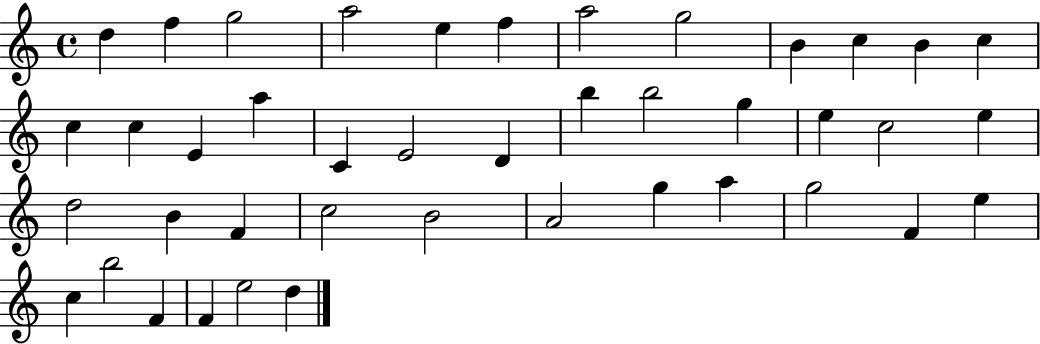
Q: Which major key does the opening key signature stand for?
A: C major